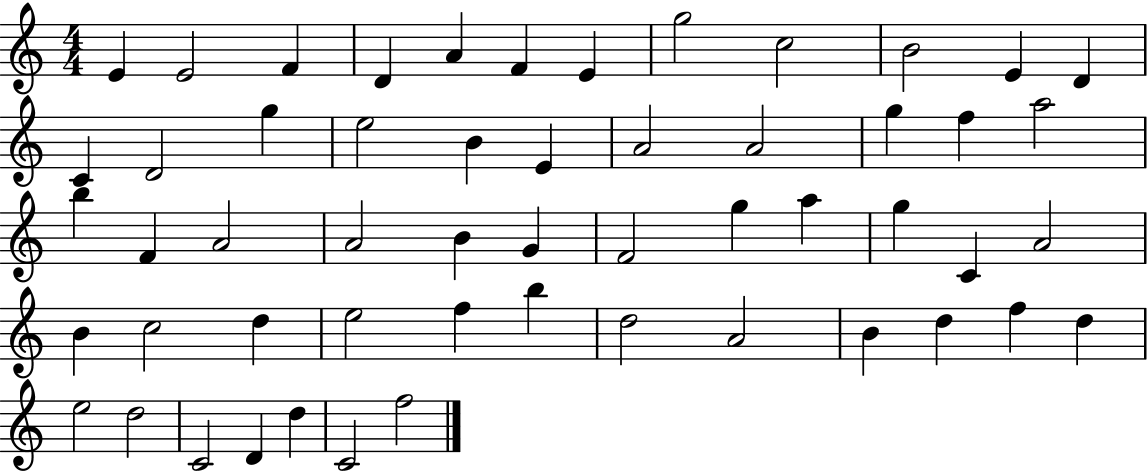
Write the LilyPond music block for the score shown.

{
  \clef treble
  \numericTimeSignature
  \time 4/4
  \key c \major
  e'4 e'2 f'4 | d'4 a'4 f'4 e'4 | g''2 c''2 | b'2 e'4 d'4 | \break c'4 d'2 g''4 | e''2 b'4 e'4 | a'2 a'2 | g''4 f''4 a''2 | \break b''4 f'4 a'2 | a'2 b'4 g'4 | f'2 g''4 a''4 | g''4 c'4 a'2 | \break b'4 c''2 d''4 | e''2 f''4 b''4 | d''2 a'2 | b'4 d''4 f''4 d''4 | \break e''2 d''2 | c'2 d'4 d''4 | c'2 f''2 | \bar "|."
}